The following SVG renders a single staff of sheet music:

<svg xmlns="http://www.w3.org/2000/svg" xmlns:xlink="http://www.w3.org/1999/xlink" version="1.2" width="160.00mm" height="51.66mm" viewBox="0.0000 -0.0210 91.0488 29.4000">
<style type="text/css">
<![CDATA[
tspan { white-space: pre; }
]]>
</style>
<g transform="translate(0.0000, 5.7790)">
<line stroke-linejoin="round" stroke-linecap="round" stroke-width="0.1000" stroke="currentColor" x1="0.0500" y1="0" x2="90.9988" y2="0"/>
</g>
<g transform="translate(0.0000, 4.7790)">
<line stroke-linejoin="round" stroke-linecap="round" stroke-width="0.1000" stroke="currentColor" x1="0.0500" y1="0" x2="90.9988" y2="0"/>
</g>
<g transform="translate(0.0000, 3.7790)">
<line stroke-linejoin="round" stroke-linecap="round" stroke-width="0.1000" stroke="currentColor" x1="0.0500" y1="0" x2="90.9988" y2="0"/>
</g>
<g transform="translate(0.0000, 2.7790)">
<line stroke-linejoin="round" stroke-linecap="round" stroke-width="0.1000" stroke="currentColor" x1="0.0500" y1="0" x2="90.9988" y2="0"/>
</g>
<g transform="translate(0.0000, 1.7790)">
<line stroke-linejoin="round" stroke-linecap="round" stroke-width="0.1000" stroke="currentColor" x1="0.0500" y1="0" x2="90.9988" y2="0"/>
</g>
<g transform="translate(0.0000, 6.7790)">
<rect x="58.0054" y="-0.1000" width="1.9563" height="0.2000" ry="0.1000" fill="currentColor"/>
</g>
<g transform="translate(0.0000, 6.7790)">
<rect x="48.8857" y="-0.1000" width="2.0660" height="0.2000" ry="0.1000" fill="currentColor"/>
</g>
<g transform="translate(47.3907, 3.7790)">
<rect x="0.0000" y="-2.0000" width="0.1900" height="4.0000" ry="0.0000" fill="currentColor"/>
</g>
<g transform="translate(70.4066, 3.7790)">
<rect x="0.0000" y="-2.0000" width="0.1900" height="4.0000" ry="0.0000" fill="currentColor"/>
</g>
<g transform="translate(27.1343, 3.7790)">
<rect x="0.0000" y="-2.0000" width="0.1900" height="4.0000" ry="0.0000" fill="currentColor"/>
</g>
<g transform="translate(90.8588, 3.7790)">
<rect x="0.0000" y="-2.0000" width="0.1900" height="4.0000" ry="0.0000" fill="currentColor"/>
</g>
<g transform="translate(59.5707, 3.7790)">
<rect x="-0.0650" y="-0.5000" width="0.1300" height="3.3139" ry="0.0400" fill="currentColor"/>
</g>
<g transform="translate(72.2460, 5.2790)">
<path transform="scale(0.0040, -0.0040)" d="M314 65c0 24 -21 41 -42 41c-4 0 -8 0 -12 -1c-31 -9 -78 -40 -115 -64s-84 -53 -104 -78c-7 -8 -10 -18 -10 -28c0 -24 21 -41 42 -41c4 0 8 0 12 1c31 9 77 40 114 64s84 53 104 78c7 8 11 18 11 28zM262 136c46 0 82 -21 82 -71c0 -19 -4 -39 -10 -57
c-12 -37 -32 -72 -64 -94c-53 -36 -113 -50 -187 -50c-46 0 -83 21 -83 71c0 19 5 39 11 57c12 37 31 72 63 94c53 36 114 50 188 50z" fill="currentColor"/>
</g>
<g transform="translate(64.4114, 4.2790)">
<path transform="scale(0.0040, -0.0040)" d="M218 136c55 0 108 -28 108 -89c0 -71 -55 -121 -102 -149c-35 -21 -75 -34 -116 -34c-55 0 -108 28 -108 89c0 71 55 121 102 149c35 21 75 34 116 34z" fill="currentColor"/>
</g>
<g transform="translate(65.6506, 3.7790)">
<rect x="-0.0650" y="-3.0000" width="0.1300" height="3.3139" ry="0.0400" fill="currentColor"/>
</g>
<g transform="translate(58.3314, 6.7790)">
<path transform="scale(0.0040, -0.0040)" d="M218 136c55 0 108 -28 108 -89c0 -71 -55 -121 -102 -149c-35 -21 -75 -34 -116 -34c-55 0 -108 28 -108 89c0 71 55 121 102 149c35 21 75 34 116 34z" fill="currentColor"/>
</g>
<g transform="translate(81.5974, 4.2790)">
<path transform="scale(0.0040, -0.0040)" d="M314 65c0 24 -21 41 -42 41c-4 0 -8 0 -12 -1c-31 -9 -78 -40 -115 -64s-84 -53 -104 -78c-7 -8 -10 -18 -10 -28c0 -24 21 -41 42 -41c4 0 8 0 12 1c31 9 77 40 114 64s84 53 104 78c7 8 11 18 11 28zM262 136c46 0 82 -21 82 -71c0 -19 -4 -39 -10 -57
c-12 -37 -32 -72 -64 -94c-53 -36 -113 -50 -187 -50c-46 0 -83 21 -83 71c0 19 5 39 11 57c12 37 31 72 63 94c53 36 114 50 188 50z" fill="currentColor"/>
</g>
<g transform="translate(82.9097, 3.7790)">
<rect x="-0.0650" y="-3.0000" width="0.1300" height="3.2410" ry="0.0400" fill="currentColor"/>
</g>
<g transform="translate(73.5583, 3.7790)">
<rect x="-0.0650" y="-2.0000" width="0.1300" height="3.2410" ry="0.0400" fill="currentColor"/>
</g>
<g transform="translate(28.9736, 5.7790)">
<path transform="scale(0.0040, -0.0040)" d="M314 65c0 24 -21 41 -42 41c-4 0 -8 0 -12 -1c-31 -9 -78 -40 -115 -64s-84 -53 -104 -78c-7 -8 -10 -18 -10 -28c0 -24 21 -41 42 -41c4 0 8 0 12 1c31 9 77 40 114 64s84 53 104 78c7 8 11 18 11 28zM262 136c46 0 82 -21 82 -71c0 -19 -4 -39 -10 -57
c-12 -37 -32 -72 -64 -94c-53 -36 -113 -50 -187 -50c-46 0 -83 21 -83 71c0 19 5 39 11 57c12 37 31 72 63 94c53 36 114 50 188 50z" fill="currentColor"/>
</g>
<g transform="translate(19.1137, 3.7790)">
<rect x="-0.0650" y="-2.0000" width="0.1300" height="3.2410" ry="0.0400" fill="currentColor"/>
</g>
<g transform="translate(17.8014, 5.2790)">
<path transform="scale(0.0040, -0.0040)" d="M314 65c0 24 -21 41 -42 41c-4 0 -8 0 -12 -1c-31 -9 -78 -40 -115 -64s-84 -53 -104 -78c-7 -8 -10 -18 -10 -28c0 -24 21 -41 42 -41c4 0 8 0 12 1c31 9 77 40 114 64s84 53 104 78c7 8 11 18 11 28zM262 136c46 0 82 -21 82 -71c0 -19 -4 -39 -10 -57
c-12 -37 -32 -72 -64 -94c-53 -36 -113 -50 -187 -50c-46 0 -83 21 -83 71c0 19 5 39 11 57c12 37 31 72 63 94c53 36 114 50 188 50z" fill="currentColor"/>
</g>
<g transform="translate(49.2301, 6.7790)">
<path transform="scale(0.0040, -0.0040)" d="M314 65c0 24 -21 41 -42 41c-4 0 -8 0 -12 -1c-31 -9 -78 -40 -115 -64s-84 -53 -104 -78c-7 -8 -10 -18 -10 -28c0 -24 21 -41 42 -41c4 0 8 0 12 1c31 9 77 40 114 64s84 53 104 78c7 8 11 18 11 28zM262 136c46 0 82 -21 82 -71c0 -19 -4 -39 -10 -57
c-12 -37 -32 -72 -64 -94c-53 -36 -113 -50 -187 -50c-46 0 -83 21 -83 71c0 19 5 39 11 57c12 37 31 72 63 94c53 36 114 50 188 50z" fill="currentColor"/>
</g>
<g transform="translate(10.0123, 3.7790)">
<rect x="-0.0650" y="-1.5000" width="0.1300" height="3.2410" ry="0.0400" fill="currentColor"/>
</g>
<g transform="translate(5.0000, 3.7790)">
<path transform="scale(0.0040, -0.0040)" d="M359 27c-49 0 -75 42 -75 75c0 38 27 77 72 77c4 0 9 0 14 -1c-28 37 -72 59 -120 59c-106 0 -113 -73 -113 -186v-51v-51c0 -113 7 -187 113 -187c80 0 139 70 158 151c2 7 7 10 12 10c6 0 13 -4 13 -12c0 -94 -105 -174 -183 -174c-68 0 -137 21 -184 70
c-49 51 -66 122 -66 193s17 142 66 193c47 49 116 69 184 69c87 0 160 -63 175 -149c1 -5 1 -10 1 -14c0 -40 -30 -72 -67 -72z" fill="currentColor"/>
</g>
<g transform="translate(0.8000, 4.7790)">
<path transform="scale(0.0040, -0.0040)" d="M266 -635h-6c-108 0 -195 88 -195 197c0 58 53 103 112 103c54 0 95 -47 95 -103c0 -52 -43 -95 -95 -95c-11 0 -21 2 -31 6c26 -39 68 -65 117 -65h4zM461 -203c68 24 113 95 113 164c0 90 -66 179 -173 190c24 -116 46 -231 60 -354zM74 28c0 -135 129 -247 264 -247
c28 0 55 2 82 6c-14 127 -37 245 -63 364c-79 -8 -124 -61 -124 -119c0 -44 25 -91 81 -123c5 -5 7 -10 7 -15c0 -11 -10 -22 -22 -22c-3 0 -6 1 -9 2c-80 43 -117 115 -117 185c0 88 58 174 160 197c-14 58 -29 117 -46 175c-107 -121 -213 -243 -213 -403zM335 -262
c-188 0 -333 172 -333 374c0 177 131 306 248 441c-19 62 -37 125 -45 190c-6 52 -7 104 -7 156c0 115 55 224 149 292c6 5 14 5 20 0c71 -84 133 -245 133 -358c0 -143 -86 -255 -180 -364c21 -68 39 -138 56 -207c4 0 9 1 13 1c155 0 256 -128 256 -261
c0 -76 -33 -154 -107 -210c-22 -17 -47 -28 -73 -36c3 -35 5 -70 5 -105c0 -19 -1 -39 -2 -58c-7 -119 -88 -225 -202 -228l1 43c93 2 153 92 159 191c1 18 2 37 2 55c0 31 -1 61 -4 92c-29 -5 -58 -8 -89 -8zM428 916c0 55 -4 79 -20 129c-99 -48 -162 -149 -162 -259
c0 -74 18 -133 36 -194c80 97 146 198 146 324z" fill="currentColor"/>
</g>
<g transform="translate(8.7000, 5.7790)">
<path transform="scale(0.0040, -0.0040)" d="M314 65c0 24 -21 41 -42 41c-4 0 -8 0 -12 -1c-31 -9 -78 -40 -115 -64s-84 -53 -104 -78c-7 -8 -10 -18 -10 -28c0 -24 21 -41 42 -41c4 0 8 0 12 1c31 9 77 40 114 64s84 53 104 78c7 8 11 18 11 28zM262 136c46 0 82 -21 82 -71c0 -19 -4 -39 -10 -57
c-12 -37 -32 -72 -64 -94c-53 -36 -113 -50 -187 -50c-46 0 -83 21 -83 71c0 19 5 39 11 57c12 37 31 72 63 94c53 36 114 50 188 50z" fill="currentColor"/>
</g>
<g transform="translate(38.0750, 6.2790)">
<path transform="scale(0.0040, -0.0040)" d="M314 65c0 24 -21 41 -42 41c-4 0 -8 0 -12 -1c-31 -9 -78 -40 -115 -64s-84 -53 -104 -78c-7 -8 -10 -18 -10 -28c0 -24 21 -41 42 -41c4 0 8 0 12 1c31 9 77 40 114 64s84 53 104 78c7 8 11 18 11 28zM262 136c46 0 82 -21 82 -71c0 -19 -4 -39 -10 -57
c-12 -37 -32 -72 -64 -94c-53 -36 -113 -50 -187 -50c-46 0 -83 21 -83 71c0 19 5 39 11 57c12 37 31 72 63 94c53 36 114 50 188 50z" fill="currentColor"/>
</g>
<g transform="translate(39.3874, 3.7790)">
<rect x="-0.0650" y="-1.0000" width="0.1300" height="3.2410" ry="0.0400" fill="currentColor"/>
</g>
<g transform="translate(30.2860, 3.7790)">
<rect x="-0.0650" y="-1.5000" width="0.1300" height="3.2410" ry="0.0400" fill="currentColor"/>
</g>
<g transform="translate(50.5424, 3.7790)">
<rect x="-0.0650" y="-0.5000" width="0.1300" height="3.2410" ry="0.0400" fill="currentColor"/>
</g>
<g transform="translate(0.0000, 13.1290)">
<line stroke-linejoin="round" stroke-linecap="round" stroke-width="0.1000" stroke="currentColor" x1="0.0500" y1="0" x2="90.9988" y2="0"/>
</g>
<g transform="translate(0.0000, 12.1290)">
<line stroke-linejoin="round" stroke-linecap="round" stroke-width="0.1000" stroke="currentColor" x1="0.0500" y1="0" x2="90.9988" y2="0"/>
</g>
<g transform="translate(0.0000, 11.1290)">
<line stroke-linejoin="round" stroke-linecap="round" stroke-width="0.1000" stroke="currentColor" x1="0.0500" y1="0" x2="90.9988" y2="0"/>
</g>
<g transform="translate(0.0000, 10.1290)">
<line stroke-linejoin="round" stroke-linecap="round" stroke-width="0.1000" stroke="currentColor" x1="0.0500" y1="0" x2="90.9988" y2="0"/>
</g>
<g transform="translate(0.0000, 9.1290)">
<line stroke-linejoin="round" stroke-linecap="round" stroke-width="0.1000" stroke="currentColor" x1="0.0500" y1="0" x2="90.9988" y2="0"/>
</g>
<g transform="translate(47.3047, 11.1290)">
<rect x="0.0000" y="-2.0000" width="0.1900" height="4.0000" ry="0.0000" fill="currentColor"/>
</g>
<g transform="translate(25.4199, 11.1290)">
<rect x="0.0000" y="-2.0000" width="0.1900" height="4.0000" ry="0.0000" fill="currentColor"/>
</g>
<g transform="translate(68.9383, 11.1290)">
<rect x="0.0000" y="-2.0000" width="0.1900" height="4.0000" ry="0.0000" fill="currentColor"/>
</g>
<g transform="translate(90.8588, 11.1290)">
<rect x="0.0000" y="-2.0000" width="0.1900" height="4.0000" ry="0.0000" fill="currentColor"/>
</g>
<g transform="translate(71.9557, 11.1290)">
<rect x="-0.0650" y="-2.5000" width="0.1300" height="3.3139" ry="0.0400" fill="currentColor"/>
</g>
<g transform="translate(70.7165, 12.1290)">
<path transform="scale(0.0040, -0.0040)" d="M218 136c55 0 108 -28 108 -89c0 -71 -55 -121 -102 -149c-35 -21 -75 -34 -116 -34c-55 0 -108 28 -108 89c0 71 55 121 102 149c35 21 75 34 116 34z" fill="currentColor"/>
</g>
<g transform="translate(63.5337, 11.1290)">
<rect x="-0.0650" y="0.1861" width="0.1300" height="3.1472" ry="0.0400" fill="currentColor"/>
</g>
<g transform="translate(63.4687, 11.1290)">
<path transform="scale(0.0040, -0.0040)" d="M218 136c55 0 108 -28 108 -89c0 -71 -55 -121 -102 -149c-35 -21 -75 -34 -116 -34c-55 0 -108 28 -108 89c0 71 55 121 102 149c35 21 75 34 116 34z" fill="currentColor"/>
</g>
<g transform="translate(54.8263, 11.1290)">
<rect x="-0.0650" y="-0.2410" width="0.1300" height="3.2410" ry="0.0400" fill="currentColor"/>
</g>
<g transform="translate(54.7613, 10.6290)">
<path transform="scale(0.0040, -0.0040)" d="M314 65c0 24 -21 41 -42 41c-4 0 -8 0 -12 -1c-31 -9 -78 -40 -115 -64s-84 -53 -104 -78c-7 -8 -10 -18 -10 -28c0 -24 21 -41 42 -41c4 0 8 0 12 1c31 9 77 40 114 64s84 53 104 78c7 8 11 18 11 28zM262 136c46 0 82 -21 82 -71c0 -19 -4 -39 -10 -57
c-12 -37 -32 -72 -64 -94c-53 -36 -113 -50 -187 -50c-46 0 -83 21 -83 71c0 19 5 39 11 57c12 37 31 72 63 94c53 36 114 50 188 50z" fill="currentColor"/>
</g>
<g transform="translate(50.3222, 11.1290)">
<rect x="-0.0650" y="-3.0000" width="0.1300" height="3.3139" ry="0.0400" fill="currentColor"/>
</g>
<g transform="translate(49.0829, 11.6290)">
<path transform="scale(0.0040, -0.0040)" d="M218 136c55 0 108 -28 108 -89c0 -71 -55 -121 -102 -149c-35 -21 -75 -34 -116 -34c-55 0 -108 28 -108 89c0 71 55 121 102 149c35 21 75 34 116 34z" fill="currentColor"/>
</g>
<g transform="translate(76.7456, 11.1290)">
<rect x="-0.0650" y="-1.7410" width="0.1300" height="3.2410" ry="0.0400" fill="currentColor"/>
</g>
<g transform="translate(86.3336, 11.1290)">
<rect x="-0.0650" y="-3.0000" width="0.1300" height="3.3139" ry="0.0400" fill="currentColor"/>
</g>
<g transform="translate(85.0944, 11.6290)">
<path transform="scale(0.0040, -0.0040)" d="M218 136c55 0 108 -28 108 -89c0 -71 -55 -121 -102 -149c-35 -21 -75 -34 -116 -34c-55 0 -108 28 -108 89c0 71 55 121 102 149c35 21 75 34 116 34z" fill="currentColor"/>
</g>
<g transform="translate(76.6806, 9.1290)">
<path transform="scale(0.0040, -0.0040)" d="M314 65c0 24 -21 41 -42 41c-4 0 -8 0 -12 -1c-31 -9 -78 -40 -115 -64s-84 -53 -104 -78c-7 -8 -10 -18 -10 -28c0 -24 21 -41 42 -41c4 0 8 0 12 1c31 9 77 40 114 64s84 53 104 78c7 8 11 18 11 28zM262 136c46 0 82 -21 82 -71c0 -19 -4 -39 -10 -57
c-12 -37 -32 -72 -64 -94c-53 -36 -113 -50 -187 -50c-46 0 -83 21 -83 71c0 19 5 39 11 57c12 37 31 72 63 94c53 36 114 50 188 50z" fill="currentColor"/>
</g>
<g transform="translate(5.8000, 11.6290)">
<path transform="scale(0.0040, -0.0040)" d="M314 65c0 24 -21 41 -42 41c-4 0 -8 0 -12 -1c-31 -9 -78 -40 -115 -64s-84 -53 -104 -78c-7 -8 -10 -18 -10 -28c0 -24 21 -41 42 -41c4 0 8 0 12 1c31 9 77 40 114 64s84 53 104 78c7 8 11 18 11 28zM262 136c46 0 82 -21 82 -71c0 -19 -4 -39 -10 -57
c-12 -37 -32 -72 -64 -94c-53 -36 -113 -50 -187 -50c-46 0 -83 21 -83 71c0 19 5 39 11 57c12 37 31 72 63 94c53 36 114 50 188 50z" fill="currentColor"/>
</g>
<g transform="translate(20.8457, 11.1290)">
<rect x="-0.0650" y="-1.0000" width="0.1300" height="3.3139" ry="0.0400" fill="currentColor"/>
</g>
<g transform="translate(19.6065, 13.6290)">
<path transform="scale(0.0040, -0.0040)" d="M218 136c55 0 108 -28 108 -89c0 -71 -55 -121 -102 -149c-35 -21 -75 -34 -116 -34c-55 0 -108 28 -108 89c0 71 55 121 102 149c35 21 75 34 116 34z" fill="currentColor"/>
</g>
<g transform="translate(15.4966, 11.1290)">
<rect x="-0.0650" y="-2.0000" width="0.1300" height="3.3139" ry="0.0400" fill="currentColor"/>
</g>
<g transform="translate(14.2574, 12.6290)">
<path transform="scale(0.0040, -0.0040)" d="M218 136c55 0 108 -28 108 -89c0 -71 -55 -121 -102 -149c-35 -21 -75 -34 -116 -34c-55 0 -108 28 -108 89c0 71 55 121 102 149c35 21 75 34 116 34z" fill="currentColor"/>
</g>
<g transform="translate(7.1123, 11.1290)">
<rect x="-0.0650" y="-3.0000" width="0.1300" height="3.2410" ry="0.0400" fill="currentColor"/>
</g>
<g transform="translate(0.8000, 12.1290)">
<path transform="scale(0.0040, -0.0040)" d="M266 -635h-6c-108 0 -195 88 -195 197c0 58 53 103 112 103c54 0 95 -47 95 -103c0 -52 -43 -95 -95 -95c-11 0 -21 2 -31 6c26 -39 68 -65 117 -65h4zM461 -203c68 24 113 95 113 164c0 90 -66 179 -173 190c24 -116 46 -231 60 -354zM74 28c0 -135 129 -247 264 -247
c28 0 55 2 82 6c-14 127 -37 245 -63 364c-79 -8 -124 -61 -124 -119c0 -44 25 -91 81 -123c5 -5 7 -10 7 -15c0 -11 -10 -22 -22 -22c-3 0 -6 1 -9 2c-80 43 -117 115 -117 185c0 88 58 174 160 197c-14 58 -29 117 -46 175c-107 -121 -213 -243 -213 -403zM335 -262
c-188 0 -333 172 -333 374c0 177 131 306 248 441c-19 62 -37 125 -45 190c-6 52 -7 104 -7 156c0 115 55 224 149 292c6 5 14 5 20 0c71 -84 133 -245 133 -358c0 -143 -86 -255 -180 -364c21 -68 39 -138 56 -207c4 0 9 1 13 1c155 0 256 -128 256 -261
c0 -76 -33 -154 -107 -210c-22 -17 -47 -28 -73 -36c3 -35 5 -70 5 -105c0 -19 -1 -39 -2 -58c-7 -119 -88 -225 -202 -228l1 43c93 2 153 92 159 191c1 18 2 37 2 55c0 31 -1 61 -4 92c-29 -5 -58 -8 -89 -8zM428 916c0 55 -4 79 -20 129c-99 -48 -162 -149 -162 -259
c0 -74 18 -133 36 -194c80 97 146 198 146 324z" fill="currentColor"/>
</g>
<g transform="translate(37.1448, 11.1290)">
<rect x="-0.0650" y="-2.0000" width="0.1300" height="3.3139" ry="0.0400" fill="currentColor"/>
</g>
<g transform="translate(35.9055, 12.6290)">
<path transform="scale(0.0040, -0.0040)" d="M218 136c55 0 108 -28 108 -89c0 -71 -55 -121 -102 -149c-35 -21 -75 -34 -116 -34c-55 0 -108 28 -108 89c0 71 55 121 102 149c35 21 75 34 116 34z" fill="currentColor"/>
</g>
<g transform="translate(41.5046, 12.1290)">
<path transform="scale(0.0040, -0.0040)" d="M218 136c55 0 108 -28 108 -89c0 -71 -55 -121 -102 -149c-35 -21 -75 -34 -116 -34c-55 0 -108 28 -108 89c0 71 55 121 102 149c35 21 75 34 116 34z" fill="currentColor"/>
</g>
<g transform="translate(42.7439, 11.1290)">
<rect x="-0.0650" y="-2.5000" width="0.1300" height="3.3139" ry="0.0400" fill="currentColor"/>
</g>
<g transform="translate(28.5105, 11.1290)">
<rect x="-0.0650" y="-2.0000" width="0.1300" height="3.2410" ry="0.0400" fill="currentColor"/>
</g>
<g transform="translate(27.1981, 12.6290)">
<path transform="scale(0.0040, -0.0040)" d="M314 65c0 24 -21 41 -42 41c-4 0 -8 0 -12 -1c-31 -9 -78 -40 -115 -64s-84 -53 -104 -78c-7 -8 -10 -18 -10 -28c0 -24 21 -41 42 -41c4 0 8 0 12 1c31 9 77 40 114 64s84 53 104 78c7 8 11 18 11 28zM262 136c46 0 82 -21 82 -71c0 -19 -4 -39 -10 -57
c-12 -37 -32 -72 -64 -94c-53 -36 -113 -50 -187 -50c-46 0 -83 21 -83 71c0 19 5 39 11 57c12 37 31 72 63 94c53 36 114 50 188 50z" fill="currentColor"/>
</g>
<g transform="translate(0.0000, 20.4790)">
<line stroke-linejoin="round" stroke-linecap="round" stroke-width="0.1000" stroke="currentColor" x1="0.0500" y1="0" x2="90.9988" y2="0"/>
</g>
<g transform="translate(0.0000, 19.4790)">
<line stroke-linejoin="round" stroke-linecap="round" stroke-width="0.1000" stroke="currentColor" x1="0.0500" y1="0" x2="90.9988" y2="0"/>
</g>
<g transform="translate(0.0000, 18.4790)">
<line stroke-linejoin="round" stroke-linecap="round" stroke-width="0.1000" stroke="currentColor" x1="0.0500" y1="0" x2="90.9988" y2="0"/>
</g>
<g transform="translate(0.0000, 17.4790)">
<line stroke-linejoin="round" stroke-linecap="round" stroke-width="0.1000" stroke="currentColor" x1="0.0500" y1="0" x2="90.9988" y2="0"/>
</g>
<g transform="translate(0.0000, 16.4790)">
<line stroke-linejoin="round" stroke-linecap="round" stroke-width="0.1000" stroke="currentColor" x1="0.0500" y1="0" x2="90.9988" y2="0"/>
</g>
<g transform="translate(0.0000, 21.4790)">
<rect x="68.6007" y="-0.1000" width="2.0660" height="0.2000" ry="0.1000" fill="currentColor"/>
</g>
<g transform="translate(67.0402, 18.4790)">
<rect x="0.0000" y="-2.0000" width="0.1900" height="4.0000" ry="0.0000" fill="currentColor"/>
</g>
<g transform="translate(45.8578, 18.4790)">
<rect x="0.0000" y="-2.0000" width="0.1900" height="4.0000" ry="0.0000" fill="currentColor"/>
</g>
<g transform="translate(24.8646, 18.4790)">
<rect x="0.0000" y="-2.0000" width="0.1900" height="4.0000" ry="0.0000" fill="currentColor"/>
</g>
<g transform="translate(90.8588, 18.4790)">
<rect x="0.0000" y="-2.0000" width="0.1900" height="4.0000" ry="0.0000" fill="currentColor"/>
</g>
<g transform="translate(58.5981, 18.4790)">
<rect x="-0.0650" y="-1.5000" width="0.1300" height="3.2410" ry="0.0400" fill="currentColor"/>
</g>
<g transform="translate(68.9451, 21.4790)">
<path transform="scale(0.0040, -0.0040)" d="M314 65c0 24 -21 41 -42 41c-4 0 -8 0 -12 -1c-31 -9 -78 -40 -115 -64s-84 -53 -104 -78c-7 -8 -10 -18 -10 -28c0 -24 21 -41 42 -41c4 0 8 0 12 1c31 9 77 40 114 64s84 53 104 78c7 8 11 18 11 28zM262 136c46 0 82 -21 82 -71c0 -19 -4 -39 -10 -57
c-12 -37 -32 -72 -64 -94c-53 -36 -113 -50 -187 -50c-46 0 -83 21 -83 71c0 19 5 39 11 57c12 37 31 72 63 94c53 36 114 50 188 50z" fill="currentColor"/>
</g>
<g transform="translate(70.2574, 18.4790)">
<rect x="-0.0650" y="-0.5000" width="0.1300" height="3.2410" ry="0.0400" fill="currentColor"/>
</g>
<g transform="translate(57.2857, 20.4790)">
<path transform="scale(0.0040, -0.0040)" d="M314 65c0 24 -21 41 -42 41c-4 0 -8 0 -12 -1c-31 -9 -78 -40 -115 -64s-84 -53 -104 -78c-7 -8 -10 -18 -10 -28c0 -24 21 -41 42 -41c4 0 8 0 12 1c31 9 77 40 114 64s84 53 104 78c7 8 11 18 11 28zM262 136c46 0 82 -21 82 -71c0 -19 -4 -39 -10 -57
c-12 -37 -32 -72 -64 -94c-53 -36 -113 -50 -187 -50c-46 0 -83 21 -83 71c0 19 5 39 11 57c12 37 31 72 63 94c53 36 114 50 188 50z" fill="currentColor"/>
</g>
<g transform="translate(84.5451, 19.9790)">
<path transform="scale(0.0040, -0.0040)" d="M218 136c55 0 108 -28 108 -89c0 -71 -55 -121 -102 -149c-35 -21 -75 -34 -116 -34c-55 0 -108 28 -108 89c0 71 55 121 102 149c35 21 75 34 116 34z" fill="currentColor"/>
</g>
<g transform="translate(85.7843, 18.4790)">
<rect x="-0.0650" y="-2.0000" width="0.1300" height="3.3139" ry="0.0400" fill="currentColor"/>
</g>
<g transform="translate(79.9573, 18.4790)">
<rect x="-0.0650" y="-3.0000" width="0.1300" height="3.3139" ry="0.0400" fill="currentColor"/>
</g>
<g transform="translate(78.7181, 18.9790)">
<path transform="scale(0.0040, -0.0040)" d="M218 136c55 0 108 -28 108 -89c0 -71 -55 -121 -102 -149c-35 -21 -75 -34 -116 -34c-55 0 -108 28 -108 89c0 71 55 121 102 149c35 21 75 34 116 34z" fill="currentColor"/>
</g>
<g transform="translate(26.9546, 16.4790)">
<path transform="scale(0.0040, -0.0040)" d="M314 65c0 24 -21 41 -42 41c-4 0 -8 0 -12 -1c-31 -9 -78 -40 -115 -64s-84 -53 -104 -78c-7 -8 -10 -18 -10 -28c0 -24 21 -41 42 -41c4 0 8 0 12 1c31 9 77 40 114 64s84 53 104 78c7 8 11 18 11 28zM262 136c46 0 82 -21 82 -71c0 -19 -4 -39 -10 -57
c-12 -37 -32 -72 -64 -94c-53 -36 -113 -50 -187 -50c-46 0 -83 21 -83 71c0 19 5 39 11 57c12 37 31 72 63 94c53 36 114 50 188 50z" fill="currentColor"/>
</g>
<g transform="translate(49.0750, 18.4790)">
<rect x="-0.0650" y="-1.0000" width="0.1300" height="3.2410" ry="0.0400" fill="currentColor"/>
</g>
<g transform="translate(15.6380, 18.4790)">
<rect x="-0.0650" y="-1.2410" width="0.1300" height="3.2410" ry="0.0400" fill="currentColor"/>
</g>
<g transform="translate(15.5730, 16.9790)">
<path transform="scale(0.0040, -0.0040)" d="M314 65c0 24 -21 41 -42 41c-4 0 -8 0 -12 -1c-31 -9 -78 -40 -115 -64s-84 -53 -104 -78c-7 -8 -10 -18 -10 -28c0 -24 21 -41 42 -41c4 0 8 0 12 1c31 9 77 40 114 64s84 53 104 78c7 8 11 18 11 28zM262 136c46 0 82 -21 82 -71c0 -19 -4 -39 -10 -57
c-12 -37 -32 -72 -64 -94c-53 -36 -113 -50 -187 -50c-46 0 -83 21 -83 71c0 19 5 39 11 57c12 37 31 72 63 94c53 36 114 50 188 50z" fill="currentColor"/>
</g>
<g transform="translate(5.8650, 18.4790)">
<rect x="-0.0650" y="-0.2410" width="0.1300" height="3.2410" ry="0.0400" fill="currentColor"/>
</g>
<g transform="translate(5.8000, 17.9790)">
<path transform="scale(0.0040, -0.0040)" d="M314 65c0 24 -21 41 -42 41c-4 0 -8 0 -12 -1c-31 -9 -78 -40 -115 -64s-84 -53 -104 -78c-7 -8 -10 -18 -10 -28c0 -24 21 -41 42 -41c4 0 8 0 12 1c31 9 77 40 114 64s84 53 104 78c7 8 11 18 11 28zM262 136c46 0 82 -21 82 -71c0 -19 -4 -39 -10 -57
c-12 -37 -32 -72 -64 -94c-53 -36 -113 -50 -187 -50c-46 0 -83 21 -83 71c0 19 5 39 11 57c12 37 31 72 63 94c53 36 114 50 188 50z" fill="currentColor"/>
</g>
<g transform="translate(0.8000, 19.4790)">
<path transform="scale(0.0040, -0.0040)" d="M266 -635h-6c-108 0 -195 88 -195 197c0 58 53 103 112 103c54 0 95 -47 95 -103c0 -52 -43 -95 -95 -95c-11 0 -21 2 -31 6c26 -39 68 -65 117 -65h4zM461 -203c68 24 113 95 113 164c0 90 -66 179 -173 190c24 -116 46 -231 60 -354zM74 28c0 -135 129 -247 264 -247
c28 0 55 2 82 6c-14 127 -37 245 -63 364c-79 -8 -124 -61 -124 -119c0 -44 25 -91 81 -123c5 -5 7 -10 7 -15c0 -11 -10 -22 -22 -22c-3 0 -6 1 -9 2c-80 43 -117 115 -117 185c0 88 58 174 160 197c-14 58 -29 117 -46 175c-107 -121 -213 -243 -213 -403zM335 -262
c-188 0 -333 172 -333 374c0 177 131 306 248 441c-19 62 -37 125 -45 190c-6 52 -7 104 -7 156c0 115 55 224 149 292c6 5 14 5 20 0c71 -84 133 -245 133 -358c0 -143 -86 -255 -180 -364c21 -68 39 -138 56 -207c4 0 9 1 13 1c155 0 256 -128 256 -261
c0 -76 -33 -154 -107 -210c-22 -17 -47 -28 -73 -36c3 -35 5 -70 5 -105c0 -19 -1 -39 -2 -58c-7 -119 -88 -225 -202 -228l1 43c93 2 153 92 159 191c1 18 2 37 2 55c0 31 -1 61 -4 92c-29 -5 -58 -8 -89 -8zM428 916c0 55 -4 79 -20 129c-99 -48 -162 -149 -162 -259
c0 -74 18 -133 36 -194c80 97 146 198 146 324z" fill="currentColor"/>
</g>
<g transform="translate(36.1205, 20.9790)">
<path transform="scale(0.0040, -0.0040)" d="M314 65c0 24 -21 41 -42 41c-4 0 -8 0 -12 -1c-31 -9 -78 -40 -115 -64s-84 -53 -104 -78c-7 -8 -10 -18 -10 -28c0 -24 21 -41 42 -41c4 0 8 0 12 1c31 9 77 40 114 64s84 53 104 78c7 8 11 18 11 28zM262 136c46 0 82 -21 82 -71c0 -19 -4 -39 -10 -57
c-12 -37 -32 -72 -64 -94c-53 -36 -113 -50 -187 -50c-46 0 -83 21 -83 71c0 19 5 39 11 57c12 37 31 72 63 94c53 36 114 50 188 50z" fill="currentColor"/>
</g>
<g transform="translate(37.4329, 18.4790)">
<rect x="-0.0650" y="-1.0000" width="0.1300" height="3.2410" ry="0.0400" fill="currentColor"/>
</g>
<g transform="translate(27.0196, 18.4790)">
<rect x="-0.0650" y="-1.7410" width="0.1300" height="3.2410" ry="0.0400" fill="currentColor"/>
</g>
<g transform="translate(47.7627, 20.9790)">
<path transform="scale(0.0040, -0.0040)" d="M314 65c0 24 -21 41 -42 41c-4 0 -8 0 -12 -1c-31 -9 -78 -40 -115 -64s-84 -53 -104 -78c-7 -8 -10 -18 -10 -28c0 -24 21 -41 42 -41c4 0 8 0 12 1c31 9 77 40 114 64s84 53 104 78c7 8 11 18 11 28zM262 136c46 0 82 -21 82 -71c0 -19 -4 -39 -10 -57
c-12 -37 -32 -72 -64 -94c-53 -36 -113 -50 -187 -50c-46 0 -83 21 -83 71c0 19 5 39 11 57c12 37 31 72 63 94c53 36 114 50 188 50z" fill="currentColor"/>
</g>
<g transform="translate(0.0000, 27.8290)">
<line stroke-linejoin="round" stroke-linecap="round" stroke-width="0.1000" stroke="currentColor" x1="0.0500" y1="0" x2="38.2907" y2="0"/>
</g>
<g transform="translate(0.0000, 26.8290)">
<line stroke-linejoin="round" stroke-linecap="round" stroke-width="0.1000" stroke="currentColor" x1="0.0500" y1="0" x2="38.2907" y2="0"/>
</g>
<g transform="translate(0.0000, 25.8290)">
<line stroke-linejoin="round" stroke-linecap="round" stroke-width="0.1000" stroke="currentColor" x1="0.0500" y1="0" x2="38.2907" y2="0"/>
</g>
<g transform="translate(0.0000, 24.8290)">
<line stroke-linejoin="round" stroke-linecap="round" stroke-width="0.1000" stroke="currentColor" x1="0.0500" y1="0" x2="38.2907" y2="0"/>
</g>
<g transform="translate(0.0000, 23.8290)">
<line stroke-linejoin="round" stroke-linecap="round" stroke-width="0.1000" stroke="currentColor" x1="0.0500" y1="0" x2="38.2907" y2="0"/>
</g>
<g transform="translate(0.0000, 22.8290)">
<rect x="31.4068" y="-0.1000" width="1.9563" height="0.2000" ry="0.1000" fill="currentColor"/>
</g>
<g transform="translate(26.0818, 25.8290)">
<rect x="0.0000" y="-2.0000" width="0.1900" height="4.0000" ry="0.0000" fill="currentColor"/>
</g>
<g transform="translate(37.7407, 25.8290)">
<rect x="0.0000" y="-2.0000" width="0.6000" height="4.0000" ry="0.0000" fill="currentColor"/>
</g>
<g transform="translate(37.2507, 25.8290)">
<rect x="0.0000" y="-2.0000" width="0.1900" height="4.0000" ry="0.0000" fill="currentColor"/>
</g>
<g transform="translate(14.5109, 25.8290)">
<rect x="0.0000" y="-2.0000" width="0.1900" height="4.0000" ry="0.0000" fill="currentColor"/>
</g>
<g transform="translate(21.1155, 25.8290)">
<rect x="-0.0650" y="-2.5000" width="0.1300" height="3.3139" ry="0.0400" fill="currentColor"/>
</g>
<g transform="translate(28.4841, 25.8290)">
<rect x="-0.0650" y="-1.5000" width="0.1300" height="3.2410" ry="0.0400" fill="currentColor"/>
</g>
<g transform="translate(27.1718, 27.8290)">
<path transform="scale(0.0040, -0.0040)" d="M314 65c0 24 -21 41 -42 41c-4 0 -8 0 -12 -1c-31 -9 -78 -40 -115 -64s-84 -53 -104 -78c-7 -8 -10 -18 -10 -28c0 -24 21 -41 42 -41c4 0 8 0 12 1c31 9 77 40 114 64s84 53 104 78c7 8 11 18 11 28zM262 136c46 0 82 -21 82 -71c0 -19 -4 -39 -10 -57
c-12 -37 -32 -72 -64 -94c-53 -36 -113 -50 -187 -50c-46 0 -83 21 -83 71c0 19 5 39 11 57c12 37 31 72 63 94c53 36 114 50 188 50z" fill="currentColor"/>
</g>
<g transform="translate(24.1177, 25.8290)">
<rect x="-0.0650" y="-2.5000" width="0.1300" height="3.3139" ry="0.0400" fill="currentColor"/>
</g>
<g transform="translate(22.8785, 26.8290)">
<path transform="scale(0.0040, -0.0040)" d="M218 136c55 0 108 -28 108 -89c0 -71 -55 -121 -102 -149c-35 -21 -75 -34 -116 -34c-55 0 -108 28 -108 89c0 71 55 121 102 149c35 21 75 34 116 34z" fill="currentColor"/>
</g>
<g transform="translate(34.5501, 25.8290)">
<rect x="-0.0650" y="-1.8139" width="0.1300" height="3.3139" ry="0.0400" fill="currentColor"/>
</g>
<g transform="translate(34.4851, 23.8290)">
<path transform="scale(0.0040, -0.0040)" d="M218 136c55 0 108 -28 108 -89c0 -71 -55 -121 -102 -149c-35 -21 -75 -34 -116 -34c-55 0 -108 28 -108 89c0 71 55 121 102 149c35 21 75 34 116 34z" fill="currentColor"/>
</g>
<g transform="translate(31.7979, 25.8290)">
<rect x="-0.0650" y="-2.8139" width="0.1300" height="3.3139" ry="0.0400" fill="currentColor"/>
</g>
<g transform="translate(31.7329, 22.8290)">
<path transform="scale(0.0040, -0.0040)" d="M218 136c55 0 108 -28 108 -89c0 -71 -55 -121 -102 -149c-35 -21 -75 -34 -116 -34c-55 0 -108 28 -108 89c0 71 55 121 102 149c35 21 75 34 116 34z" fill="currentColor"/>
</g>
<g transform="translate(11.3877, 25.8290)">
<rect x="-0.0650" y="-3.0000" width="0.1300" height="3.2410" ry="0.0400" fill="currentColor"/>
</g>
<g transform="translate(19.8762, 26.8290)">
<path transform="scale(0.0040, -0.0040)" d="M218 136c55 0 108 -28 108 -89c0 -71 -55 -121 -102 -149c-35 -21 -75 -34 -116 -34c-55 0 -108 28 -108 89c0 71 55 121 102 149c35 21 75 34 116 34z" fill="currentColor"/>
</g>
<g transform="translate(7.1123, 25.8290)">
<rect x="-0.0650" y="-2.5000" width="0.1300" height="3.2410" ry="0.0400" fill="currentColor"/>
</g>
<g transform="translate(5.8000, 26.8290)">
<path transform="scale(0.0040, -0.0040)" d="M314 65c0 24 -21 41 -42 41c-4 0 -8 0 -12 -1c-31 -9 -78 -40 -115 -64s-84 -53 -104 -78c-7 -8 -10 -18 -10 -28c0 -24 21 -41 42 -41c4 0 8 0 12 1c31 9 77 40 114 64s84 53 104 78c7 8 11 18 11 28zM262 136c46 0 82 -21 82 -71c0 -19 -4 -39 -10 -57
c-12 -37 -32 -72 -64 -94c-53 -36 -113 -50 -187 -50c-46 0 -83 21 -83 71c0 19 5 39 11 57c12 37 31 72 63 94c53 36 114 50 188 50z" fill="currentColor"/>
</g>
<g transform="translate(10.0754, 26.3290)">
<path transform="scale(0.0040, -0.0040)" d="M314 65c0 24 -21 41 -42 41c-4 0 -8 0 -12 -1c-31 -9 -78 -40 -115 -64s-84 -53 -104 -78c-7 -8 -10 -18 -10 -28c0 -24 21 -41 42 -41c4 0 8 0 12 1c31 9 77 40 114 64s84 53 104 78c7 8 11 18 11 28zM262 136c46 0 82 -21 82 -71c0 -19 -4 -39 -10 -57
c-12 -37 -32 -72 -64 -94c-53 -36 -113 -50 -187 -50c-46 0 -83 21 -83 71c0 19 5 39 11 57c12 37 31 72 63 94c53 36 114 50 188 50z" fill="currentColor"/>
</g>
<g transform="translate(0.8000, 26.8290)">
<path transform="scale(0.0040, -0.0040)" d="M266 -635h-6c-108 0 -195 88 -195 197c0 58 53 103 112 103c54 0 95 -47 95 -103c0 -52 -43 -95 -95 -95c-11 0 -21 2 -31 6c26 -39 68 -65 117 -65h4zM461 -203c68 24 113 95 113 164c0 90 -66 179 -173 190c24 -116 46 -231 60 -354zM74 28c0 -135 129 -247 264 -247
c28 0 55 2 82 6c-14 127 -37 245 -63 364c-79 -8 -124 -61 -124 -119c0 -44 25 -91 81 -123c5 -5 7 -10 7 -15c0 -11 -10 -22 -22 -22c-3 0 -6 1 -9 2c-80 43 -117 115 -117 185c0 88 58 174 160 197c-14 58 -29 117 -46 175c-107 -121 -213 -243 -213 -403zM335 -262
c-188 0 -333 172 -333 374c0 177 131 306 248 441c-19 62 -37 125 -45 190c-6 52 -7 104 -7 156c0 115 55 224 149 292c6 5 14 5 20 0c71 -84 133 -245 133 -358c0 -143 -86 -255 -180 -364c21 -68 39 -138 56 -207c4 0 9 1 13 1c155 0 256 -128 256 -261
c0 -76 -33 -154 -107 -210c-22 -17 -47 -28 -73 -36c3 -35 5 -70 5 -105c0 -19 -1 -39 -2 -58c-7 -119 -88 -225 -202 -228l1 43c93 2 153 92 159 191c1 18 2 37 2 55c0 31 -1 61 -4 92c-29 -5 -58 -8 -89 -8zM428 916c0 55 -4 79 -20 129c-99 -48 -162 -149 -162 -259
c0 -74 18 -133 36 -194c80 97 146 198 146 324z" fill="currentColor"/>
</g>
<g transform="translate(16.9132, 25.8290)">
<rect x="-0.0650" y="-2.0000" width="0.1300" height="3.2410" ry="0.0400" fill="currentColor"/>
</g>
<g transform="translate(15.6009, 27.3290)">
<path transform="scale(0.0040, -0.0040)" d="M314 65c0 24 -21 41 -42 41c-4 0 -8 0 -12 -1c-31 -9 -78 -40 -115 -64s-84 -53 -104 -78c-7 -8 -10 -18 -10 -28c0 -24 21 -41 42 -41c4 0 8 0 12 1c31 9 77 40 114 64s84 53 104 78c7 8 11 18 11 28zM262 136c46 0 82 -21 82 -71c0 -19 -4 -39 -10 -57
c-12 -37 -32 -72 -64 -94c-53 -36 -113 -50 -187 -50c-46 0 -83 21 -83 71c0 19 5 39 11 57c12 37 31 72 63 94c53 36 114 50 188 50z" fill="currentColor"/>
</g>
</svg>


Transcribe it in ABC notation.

X:1
T:
M:C
L:1/8
K:C
E4 F4 | E4 D4 | C4 C2 A2 | F4 A4 |
A4 F2 D2 | F4 F2 G2 | A2 c4 B2 | G2 f4 A2 |
c4 e4 | f4 D4 | D4 E4 | C4 A2 F2 |
G4 A4 | F4 G2 G2 | E4 a2 f2 |]